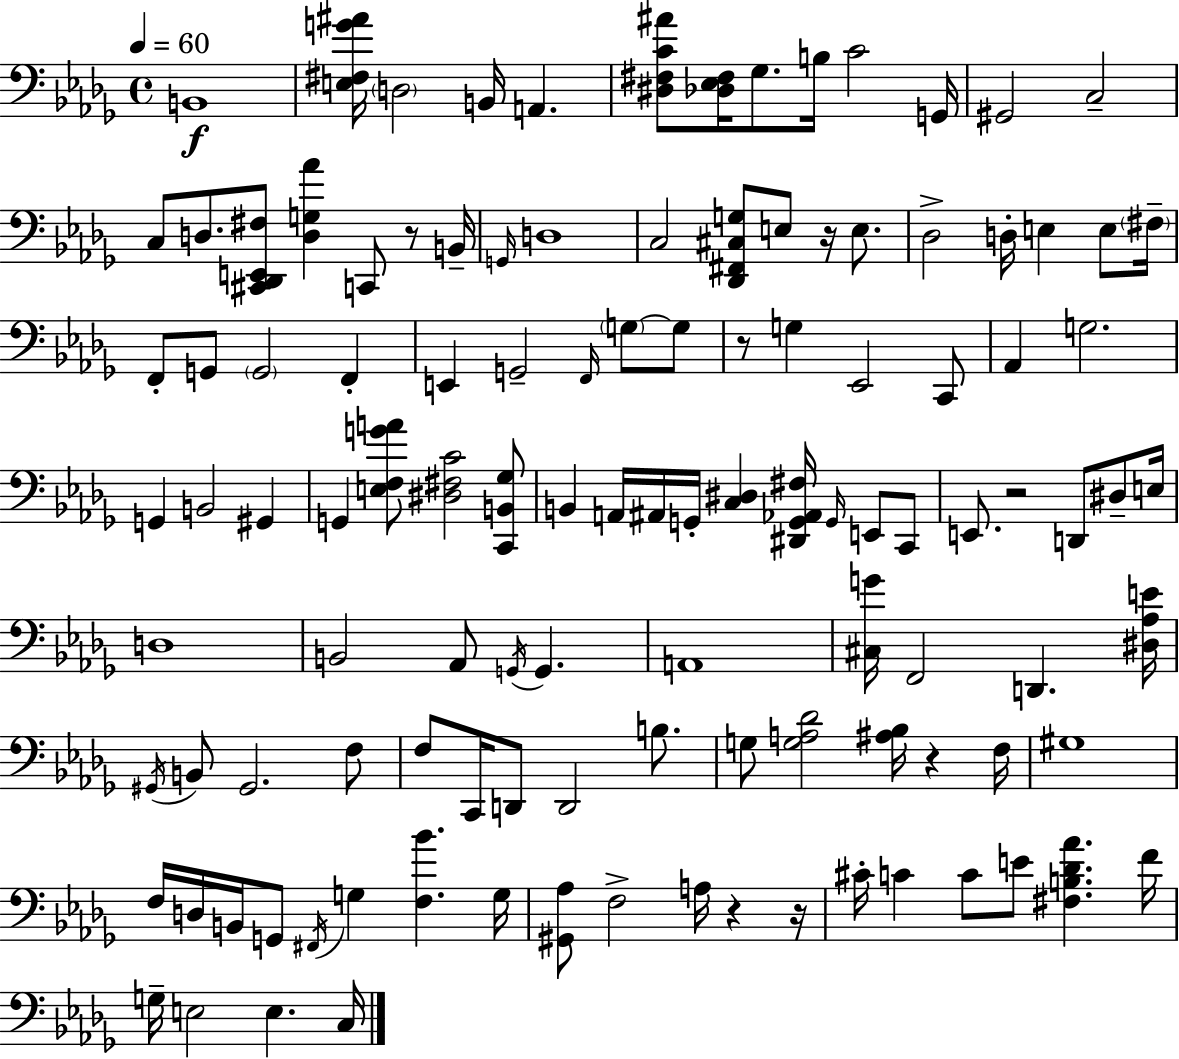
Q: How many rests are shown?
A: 7